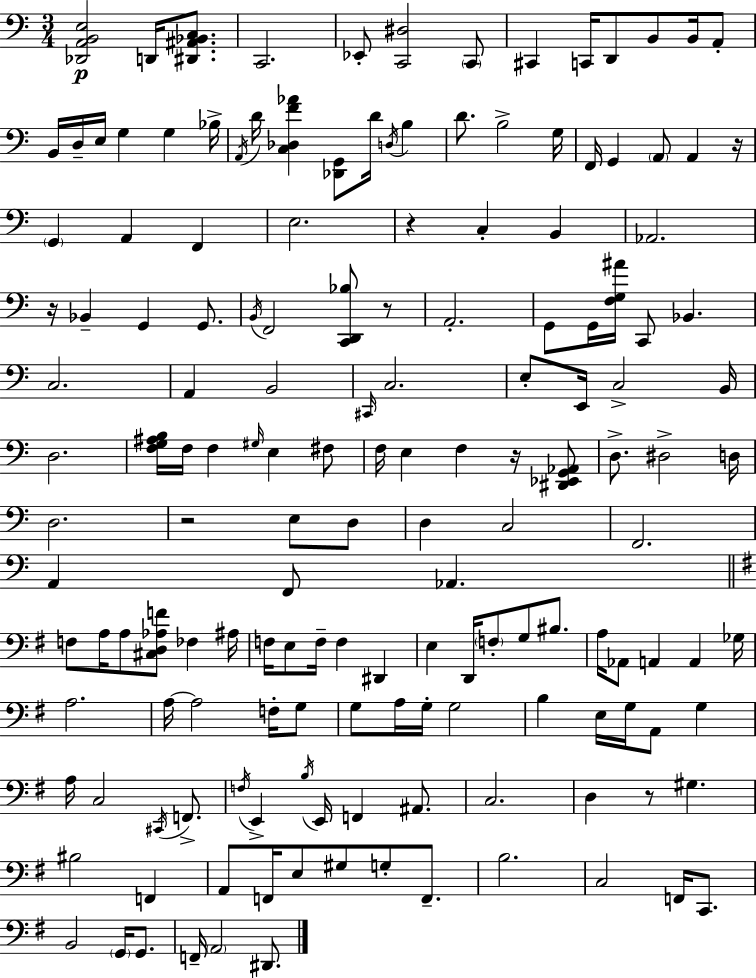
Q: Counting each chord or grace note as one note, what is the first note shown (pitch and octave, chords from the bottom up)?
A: [Db2,A2,B2,E3]